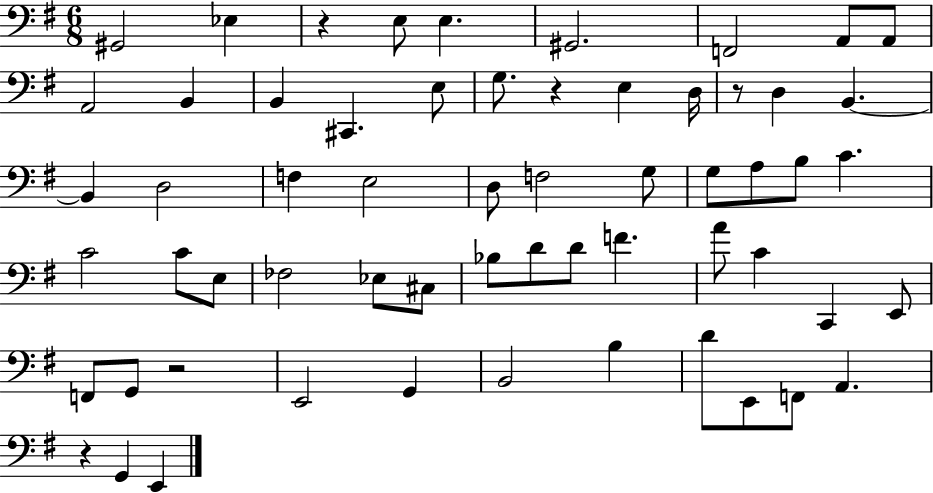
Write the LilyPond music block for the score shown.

{
  \clef bass
  \numericTimeSignature
  \time 6/8
  \key g \major
  gis,2 ees4 | r4 e8 e4. | gis,2. | f,2 a,8 a,8 | \break a,2 b,4 | b,4 cis,4. e8 | g8. r4 e4 d16 | r8 d4 b,4.~ | \break b,4 d2 | f4 e2 | d8 f2 g8 | g8 a8 b8 c'4. | \break c'2 c'8 e8 | fes2 ees8 cis8 | bes8 d'8 d'8 f'4. | a'8 c'4 c,4 e,8 | \break f,8 g,8 r2 | e,2 g,4 | b,2 b4 | d'8 e,8 f,8 a,4. | \break r4 g,4 e,4 | \bar "|."
}